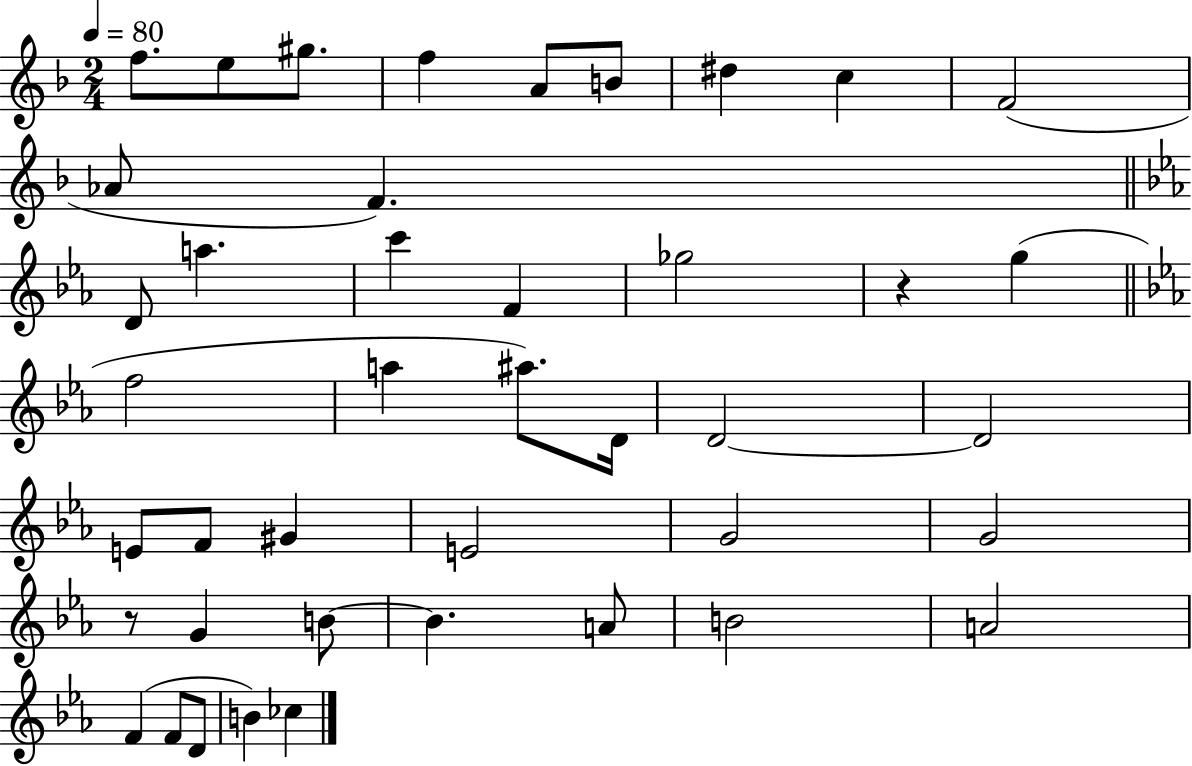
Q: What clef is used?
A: treble